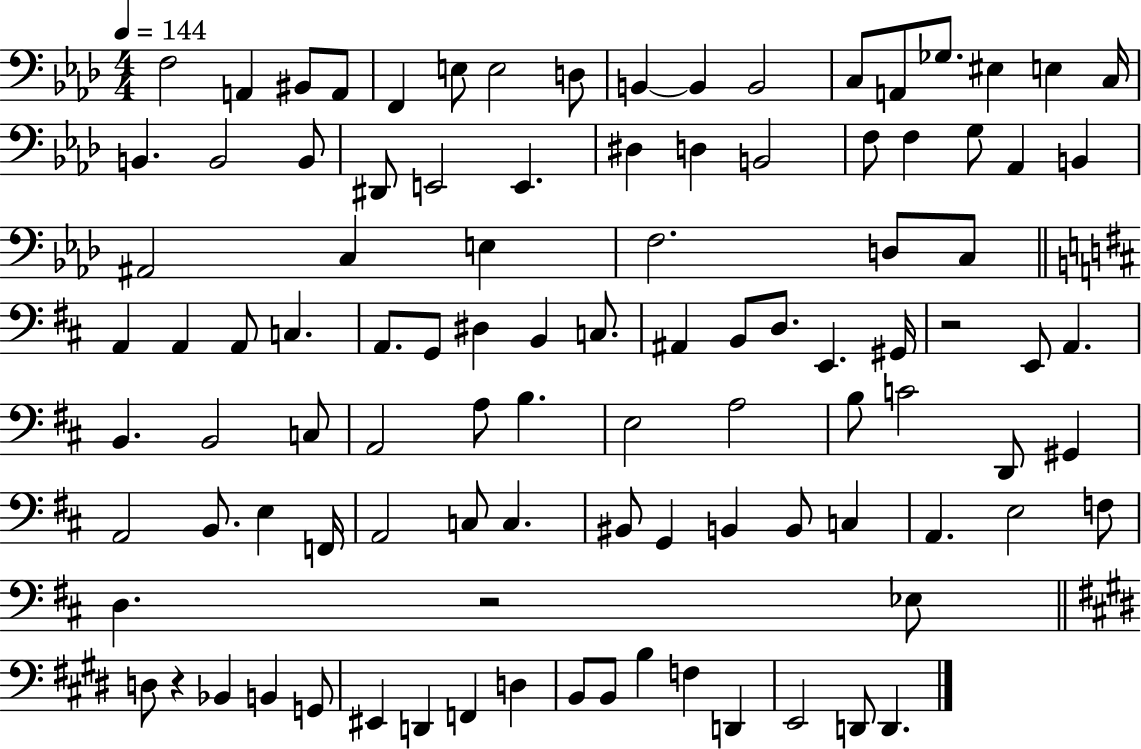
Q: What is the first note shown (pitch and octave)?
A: F3